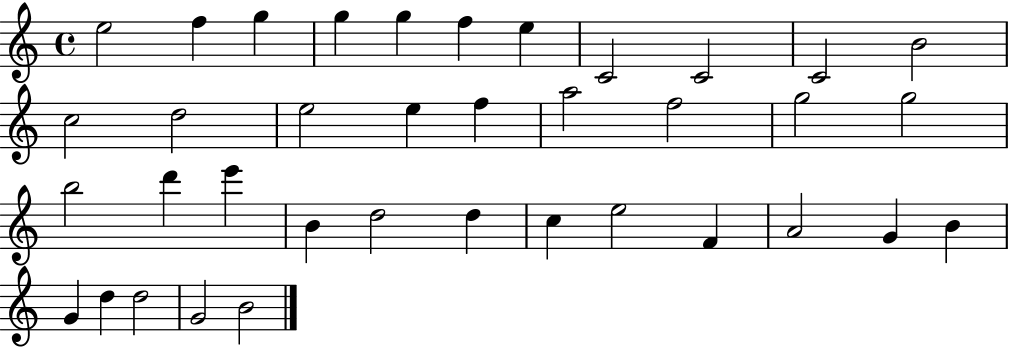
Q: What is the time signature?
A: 4/4